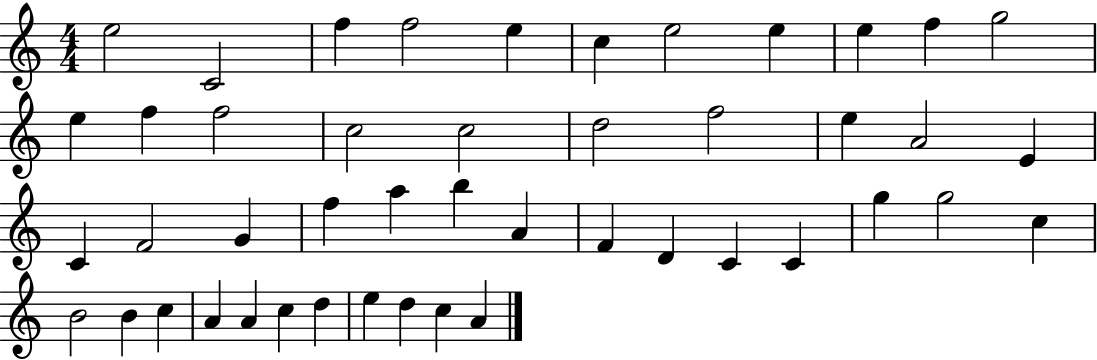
E5/h C4/h F5/q F5/h E5/q C5/q E5/h E5/q E5/q F5/q G5/h E5/q F5/q F5/h C5/h C5/h D5/h F5/h E5/q A4/h E4/q C4/q F4/h G4/q F5/q A5/q B5/q A4/q F4/q D4/q C4/q C4/q G5/q G5/h C5/q B4/h B4/q C5/q A4/q A4/q C5/q D5/q E5/q D5/q C5/q A4/q